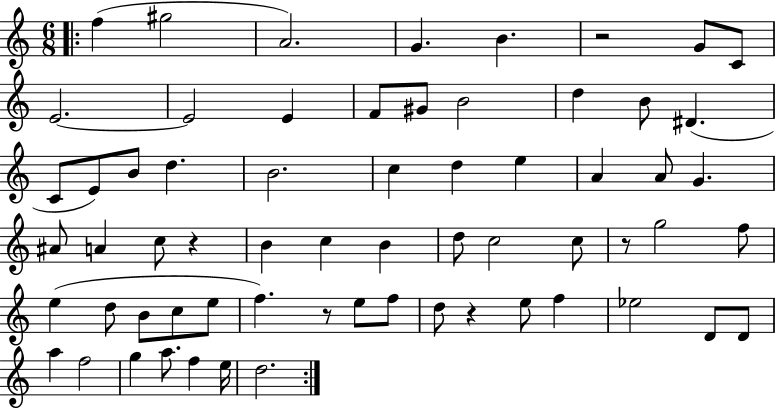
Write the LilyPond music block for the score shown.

{
  \clef treble
  \numericTimeSignature
  \time 6/8
  \key c \major
  \repeat volta 2 { \bar ".|:" f''4( gis''2 | a'2.) | g'4. b'4. | r2 g'8 c'8 | \break e'2.~ | e'2 e'4 | f'8 gis'8 b'2 | d''4 b'8 dis'4.( | \break c'8 e'8) b'8 d''4. | b'2. | c''4 d''4 e''4 | a'4 a'8 g'4. | \break ais'8 a'4 c''8 r4 | b'4 c''4 b'4 | d''8 c''2 c''8 | r8 g''2 f''8 | \break e''4( d''8 b'8 c''8 e''8 | f''4.) r8 e''8 f''8 | d''8 r4 e''8 f''4 | ees''2 d'8 d'8 | \break a''4 f''2 | g''4 a''8. f''4 e''16 | d''2. | }
}